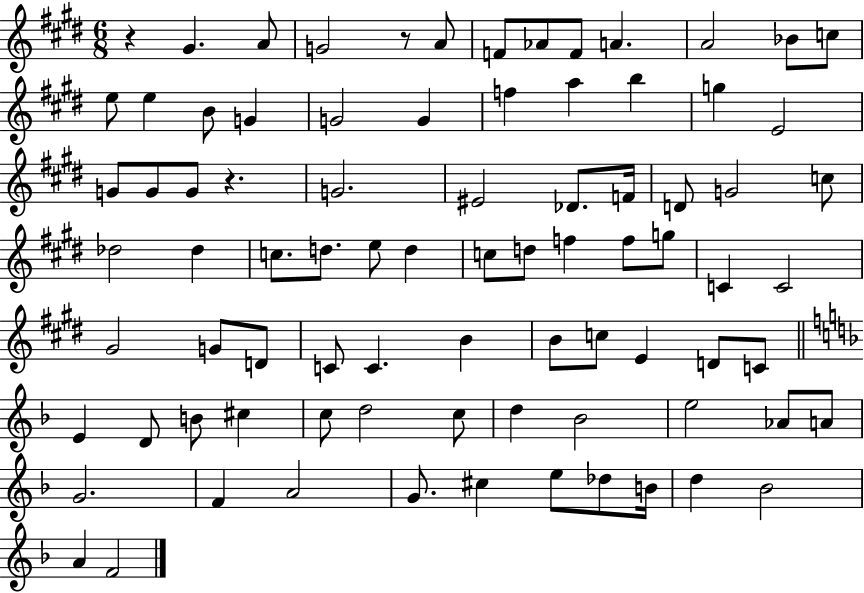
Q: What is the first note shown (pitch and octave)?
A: G#4